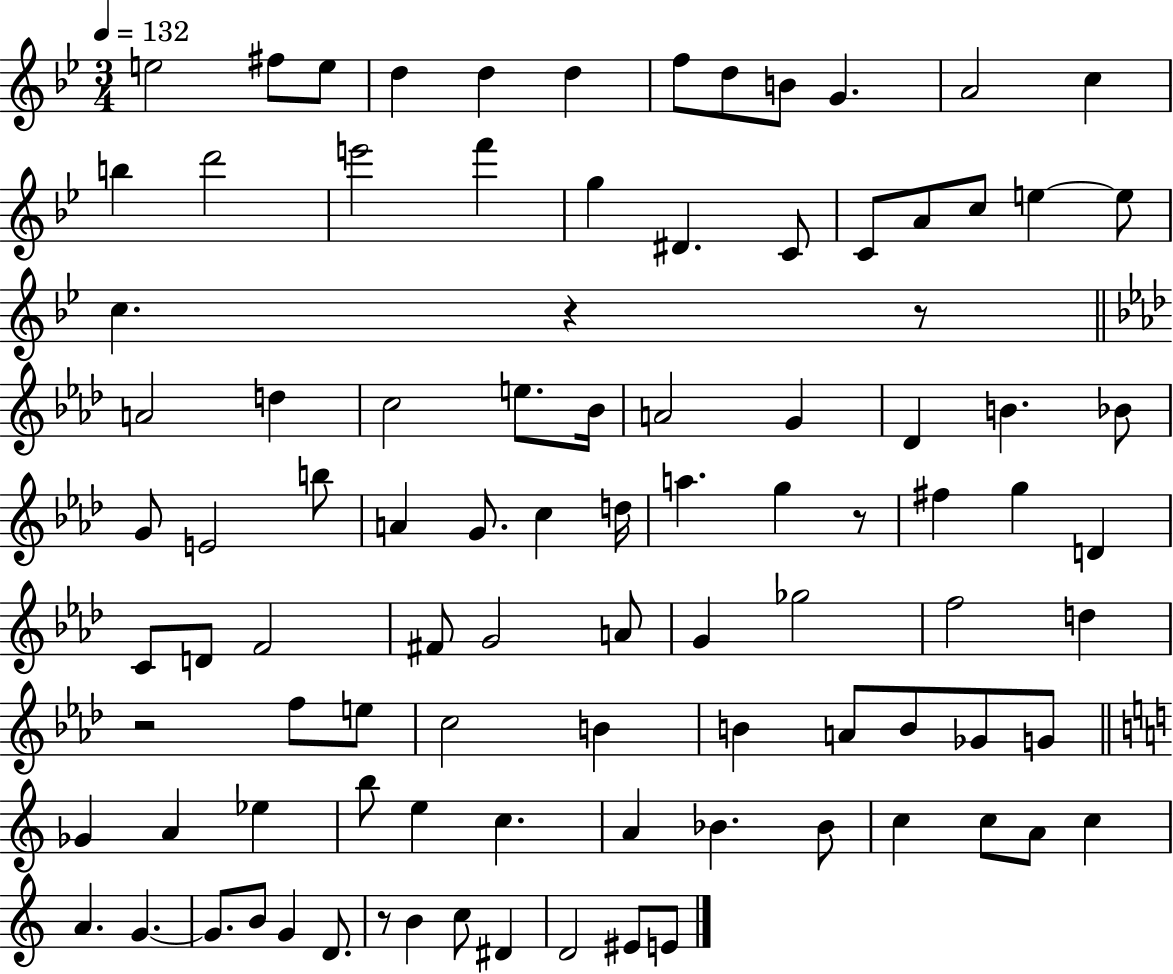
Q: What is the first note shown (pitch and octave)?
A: E5